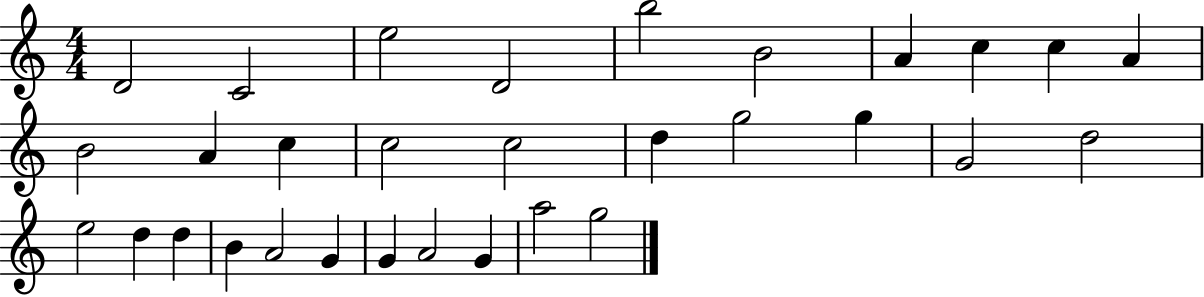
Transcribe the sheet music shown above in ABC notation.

X:1
T:
M:4/4
L:1/8
K:C
D4 C4 | e4 D4 | b4 B4 | A2 c2 c2 A2 |
B4 A2 c2 | c4 c4 | d2 g4 g2 | G4 d4 |
e4 d2 d2 | B2 A4 G2 | G2 A4 G2 | a4 g4 |]